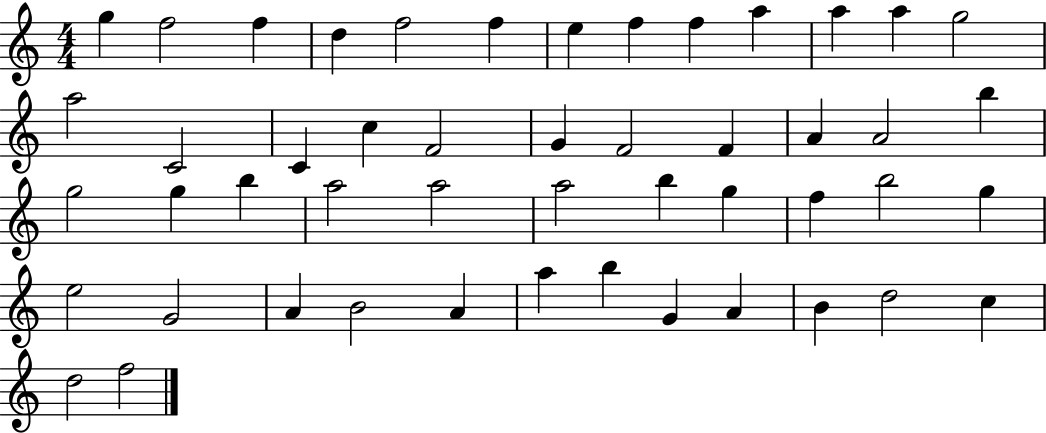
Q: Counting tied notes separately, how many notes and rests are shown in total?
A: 49